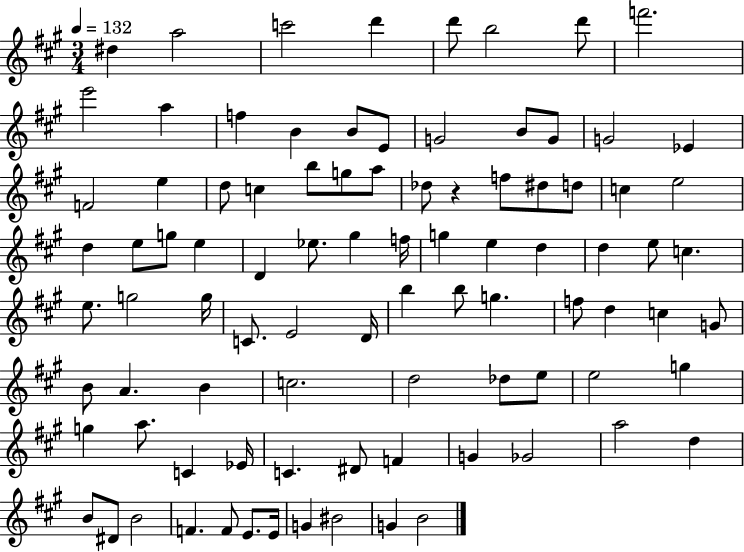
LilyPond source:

{
  \clef treble
  \numericTimeSignature
  \time 3/4
  \key a \major
  \tempo 4 = 132
  dis''4 a''2 | c'''2 d'''4 | d'''8 b''2 d'''8 | f'''2. | \break e'''2 a''4 | f''4 b'4 b'8 e'8 | g'2 b'8 g'8 | g'2 ees'4 | \break f'2 e''4 | d''8 c''4 b''8 g''8 a''8 | des''8 r4 f''8 dis''8 d''8 | c''4 e''2 | \break d''4 e''8 g''8 e''4 | d'4 ees''8. gis''4 f''16 | g''4 e''4 d''4 | d''4 e''8 c''4. | \break e''8. g''2 g''16 | c'8. e'2 d'16 | b''4 b''8 g''4. | f''8 d''4 c''4 g'8 | \break b'8 a'4. b'4 | c''2. | d''2 des''8 e''8 | e''2 g''4 | \break g''4 a''8. c'4 ees'16 | c'4. dis'8 f'4 | g'4 ges'2 | a''2 d''4 | \break b'8 dis'8 b'2 | f'4. f'8 e'8. e'16 | g'4 bis'2 | g'4 b'2 | \break \bar "|."
}